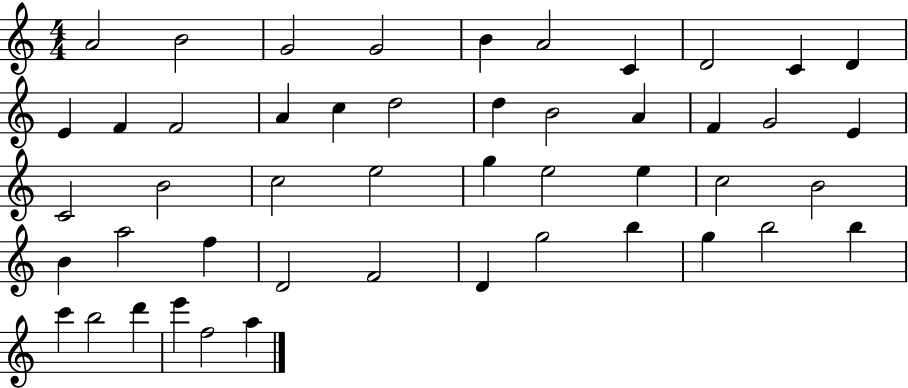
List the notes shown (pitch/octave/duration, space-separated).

A4/h B4/h G4/h G4/h B4/q A4/h C4/q D4/h C4/q D4/q E4/q F4/q F4/h A4/q C5/q D5/h D5/q B4/h A4/q F4/q G4/h E4/q C4/h B4/h C5/h E5/h G5/q E5/h E5/q C5/h B4/h B4/q A5/h F5/q D4/h F4/h D4/q G5/h B5/q G5/q B5/h B5/q C6/q B5/h D6/q E6/q F5/h A5/q